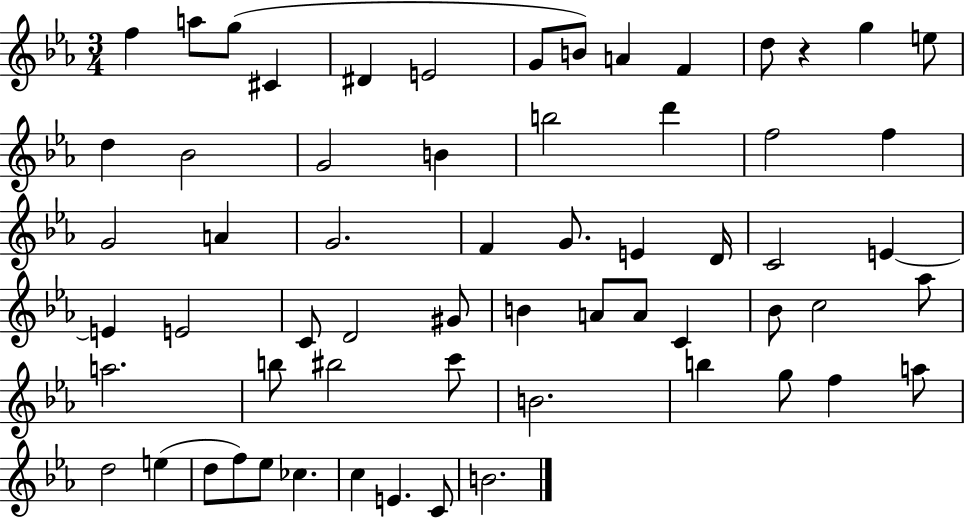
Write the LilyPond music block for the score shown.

{
  \clef treble
  \numericTimeSignature
  \time 3/4
  \key ees \major
  f''4 a''8 g''8( cis'4 | dis'4 e'2 | g'8 b'8) a'4 f'4 | d''8 r4 g''4 e''8 | \break d''4 bes'2 | g'2 b'4 | b''2 d'''4 | f''2 f''4 | \break g'2 a'4 | g'2. | f'4 g'8. e'4 d'16 | c'2 e'4~ | \break e'4 e'2 | c'8 d'2 gis'8 | b'4 a'8 a'8 c'4 | bes'8 c''2 aes''8 | \break a''2. | b''8 bis''2 c'''8 | b'2. | b''4 g''8 f''4 a''8 | \break d''2 e''4( | d''8 f''8) ees''8 ces''4. | c''4 e'4. c'8 | b'2. | \break \bar "|."
}